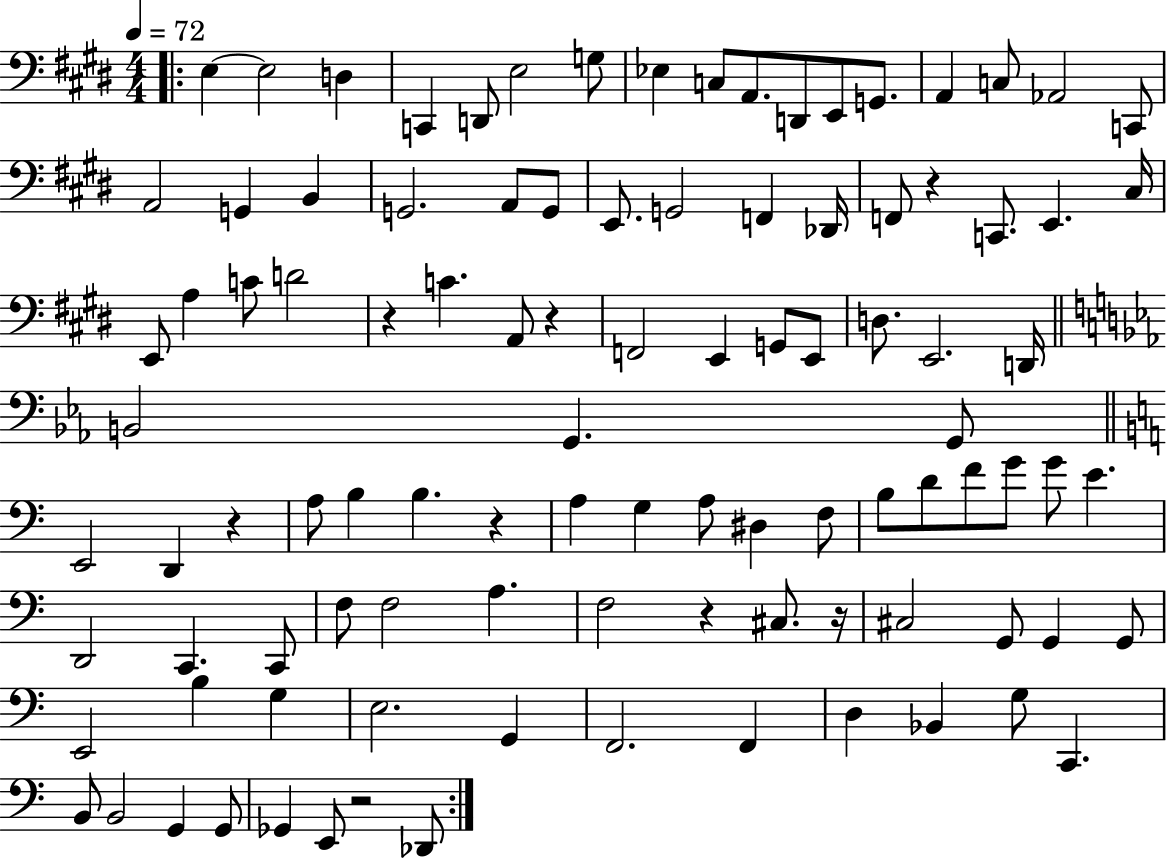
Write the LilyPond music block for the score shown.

{
  \clef bass
  \numericTimeSignature
  \time 4/4
  \key e \major
  \tempo 4 = 72
  \repeat volta 2 { \bar ".|:" e4~ e2 d4 | c,4 d,8 e2 g8 | ees4 c8 a,8. d,8 e,8 g,8. | a,4 c8 aes,2 c,8 | \break a,2 g,4 b,4 | g,2. a,8 g,8 | e,8. g,2 f,4 des,16 | f,8 r4 c,8. e,4. cis16 | \break e,8 a4 c'8 d'2 | r4 c'4. a,8 r4 | f,2 e,4 g,8 e,8 | d8. e,2. d,16 | \break \bar "||" \break \key ees \major b,2 g,4. g,8 | \bar "||" \break \key a \minor e,2 d,4 r4 | a8 b4 b4. r4 | a4 g4 a8 dis4 f8 | b8 d'8 f'8 g'8 g'8 e'4. | \break d,2 c,4. c,8 | f8 f2 a4. | f2 r4 cis8. r16 | cis2 g,8 g,4 g,8 | \break e,2 b4 g4 | e2. g,4 | f,2. f,4 | d4 bes,4 g8 c,4. | \break b,8 b,2 g,4 g,8 | ges,4 e,8 r2 des,8 | }
}